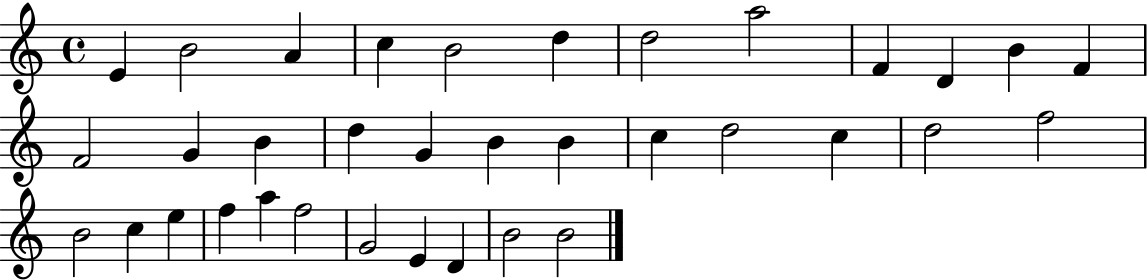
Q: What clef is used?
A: treble